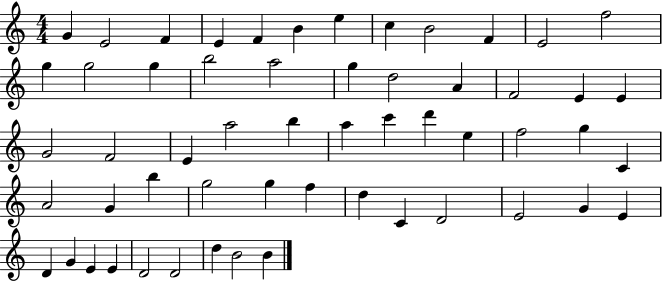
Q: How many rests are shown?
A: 0